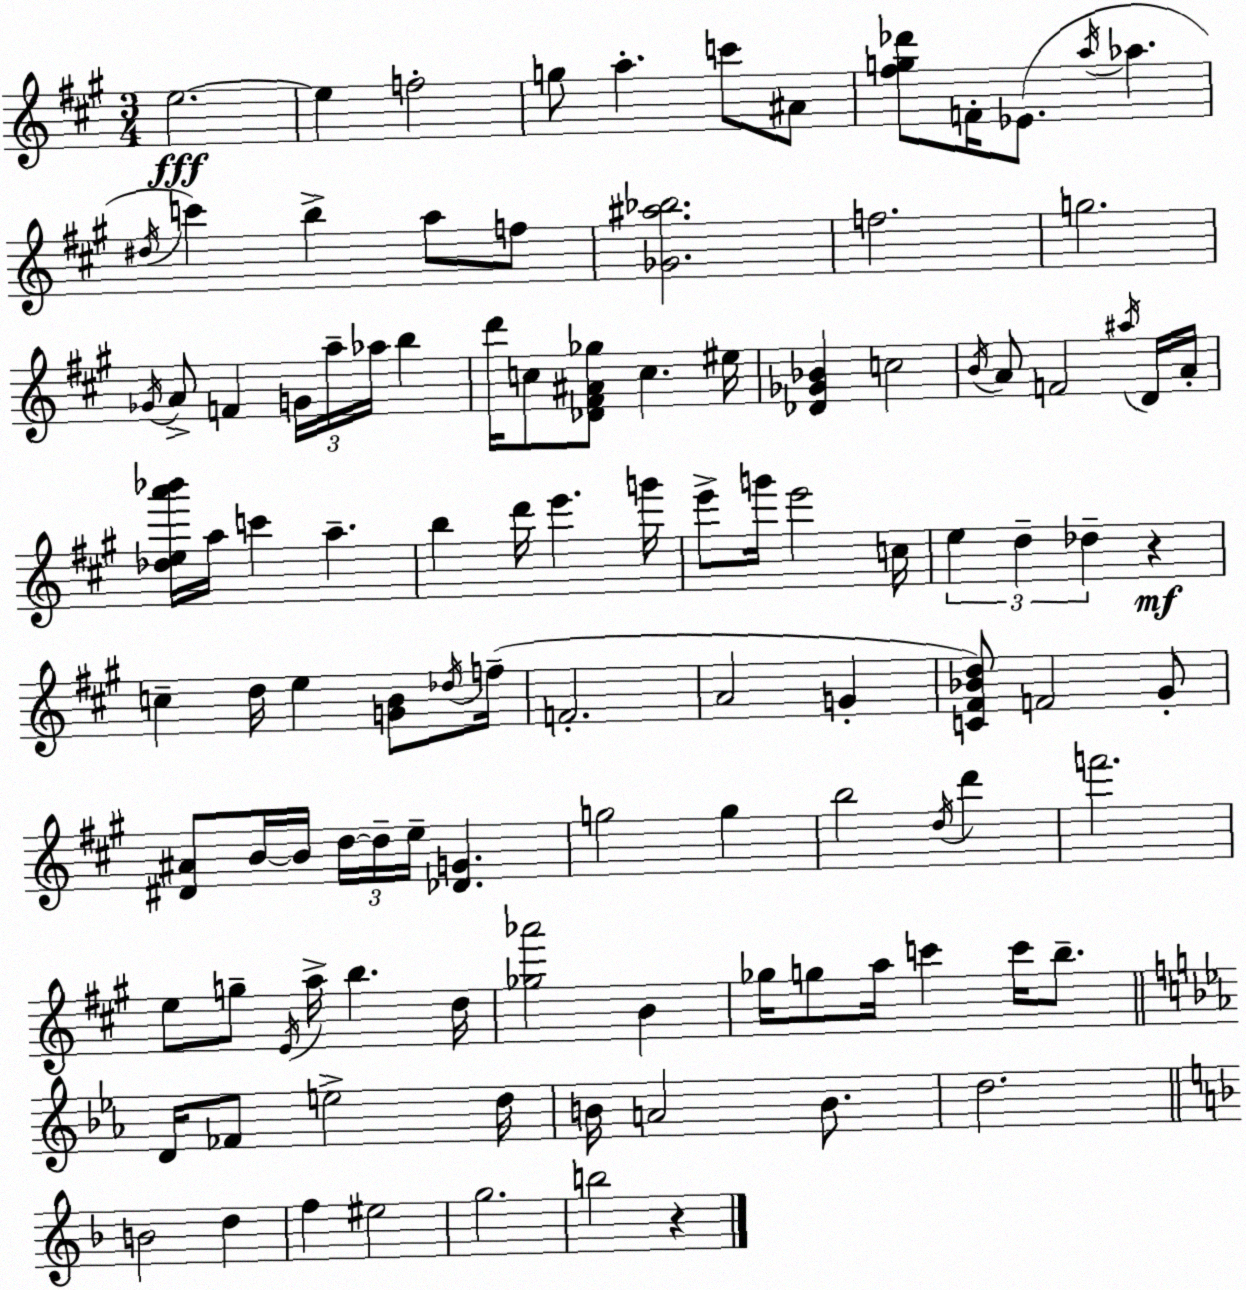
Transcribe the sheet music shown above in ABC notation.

X:1
T:
M:3/4
L:1/8
K:A
!fff!e6- | e2 .=f4 | =g .a3 =c' ^A | [f=g_d'] .=F/2 (_E3/2 {/a/2} _a3 |
{/^d/2} =c'2) !accent!b2 a =f | [_G^a_b]6 | =f6 | =g6 |
{/_G/2} !accent!A =F2 (3=G/2 !tenuto!a/2 _a/2 b2 | d'/2 =c [_DF^A_g] =c3 ^e/2 | [_D_G_B]2 =c4 | {/B/2} A =F4 {/^a/2} D/2 .=A/2 |
[_dea'_b']/2 a/2 =c'2 !tenuto!a3 | b2 d'/2 e'3 =g'/2 | !accent!e' =g'/2 e'4 =c/2 | (3e2 !tenuto!d2 !tenuto!_d2 !mf!z2 |
!tenuto!=c2 d/2 e2 [=GB] {/_d/2} (!tenuto!=f/2 | .=F6 | A4 .=G2 | [=CF_Bd]) =F4 .G |
[^D^A] B/2- B/2 (3=d/2- !tenuto!=d/2 !tenuto!e/2 [_D=G]3 | =g4 =g2 | b4 {/d/2} d'2 | =f'6 |
e !tenuto!=g {/E/2} !accent!a/2 b3 d/2 | [_g_a']4 B2 | _g/2 =g a/2 =c'2 =c'/2 !tenuto!b3/2 ||
K:Eb
D/2 _F !accent!=e4 d/2 | =B/2 =A4 =B3/2 | d6 ||
K:F
=B4 d2 | f2 ^e4 | g6 | =b4 z2 |]